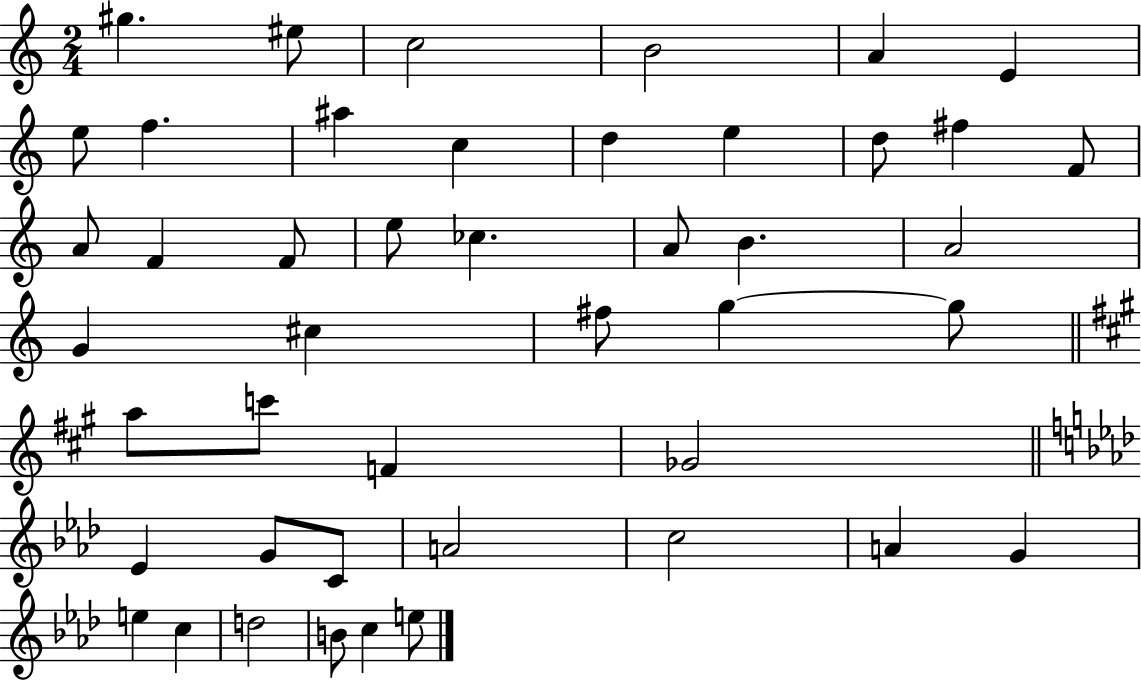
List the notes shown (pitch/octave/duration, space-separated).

G#5/q. E#5/e C5/h B4/h A4/q E4/q E5/e F5/q. A#5/q C5/q D5/q E5/q D5/e F#5/q F4/e A4/e F4/q F4/e E5/e Cb5/q. A4/e B4/q. A4/h G4/q C#5/q F#5/e G5/q G5/e A5/e C6/e F4/q Gb4/h Eb4/q G4/e C4/e A4/h C5/h A4/q G4/q E5/q C5/q D5/h B4/e C5/q E5/e